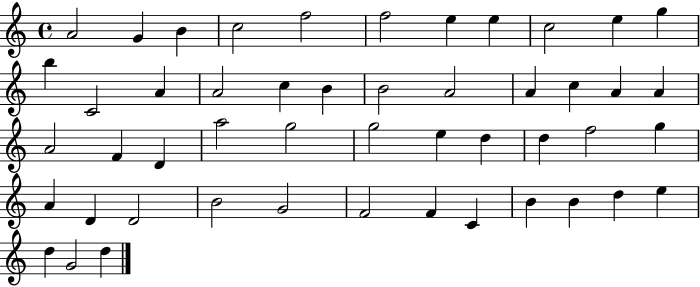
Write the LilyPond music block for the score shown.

{
  \clef treble
  \time 4/4
  \defaultTimeSignature
  \key c \major
  a'2 g'4 b'4 | c''2 f''2 | f''2 e''4 e''4 | c''2 e''4 g''4 | \break b''4 c'2 a'4 | a'2 c''4 b'4 | b'2 a'2 | a'4 c''4 a'4 a'4 | \break a'2 f'4 d'4 | a''2 g''2 | g''2 e''4 d''4 | d''4 f''2 g''4 | \break a'4 d'4 d'2 | b'2 g'2 | f'2 f'4 c'4 | b'4 b'4 d''4 e''4 | \break d''4 g'2 d''4 | \bar "|."
}